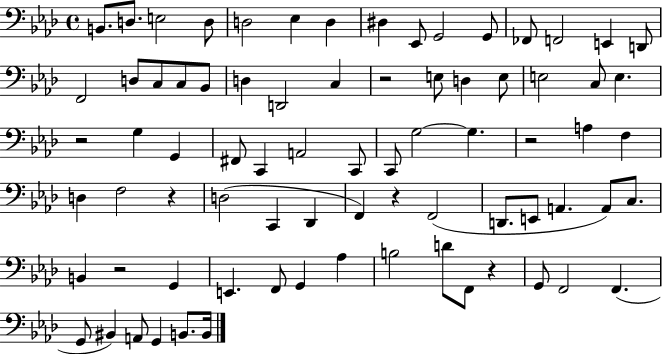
X:1
T:
M:C
L:1/8
K:Ab clef=bass
=B,,3/2 =D,3/2 =E,4 =D, | =D,4 E,2 =D,2 | ^D,2 E,, G,,4 G,, | _F,, =F,,4 =E,,2 =D,, |
F,,4 =D, C, C, B,, | =D,2 =D,,4 C,2 | z4 =E, =D,2 =E, | =E,4 C, =E,3 |
z4 G,2 G,,2 | ^F,, C,,2 =A,,4 C,, | C,, G,4- G,3 | z4 =A,2 F,2 |
=D,2 F,4 z2 | (=D,4 C,,2 _D,,2 | F,,2) z2 (F,,4 | =D,,3/2 =E,, =A,,3 =A,,) C,3/2 |
=B,,2 z4 G,,2 | =E,,3 F,, G,,2 A,2 | =B,4 =D F,, z2 | G,, F,,4 (F,,3 |
G,, ^B,,2) =A,, G,,2 =B,,3/2 =B,,/2 |]